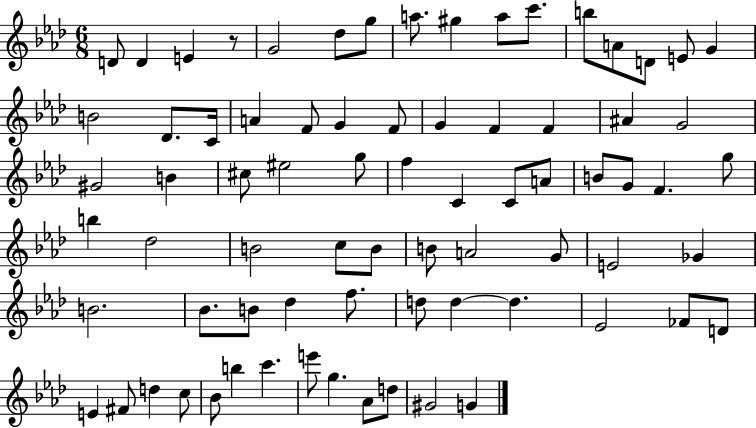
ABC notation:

X:1
T:
M:6/8
L:1/8
K:Ab
=D =D2 =E2 z | G4 d g | =a3/2 ^g2 =a c'3/2 | =b =A =D =E G2 |
=B4 D3/2 C/2 | =A2 F G2 F | G2 F2 F2 | ^A2 G4 |
^G4 =B2 | ^c ^e4 g | f2 C2 C =A | =B G F3 g |
=b2 d4 | =B4 c =B | =B =A4 G | =E4 _G2 |
=B6 | B3/2 =B d2 f3/2 | =d =d2- =d3 | E4 _F =D |
=E2 ^F =d2 c | B =b2 c'3 | =e' g3 A =d | ^G4 =G2 |]